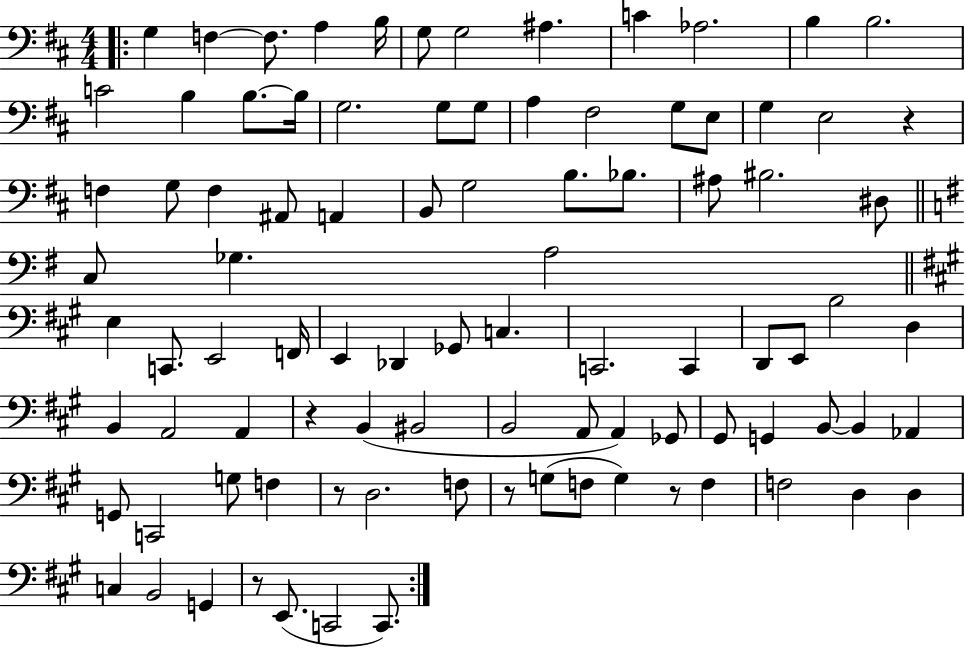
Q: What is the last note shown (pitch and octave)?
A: C2